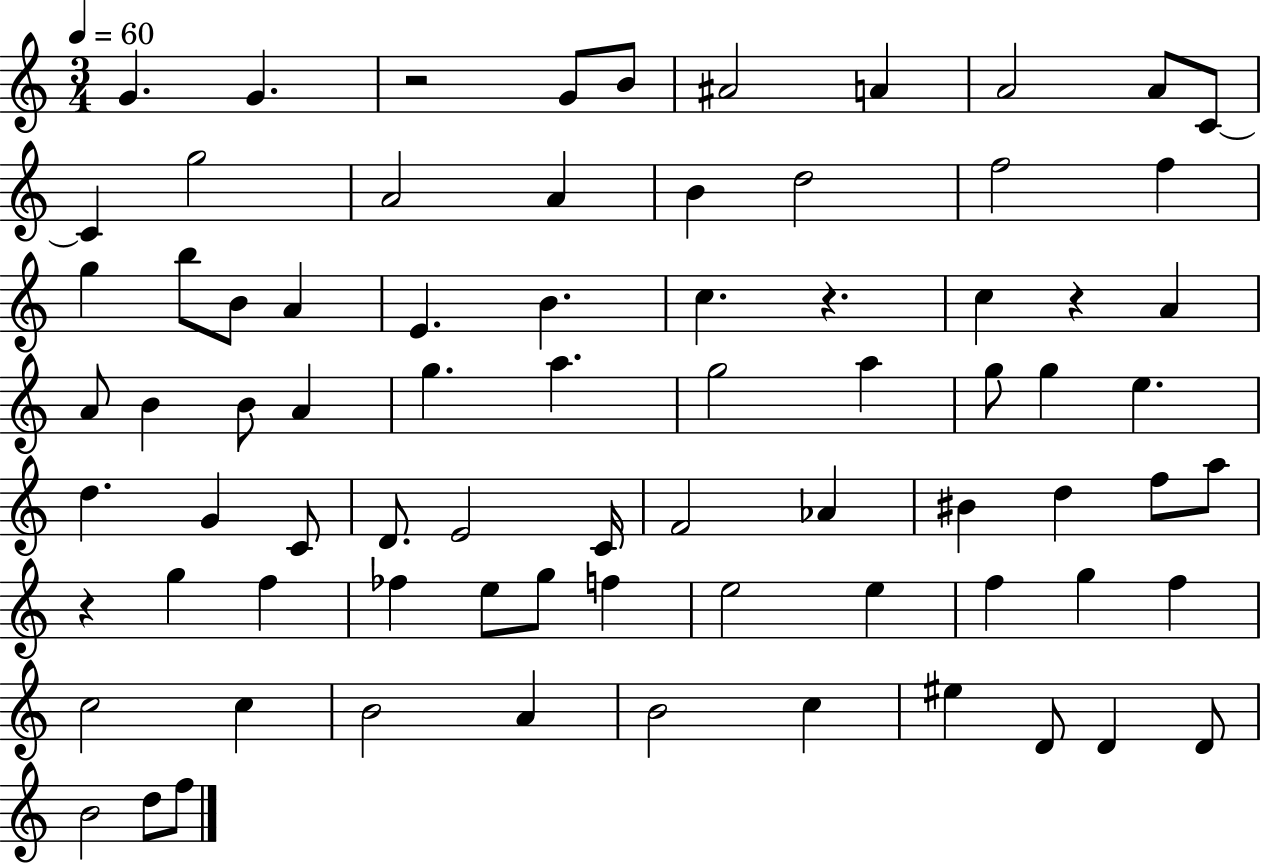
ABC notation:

X:1
T:
M:3/4
L:1/8
Q:1/4=60
K:C
G3 G3 | z4 G B | ^A4 =A2 | A4 A C- |
C2 g4 | A4 A2 | B2 d4 | f4 f2 |
g2 b B A2 | E3 B3 | c3 z3 | c2 z2 A2 |
A B2 B A2 | g3 a3 | g4 a2 | g g2 e3 |
d3 G2 C | D3/2 E4 C/2 | F4 _A2 | ^B2 d2 f a |
z2 g2 f2 | _f2 e g =f2 | e4 e2 | f2 g2 f2 |
c4 c2 | B4 A2 | B4 c2 | ^e2 D D2 D |
B4 d f |]